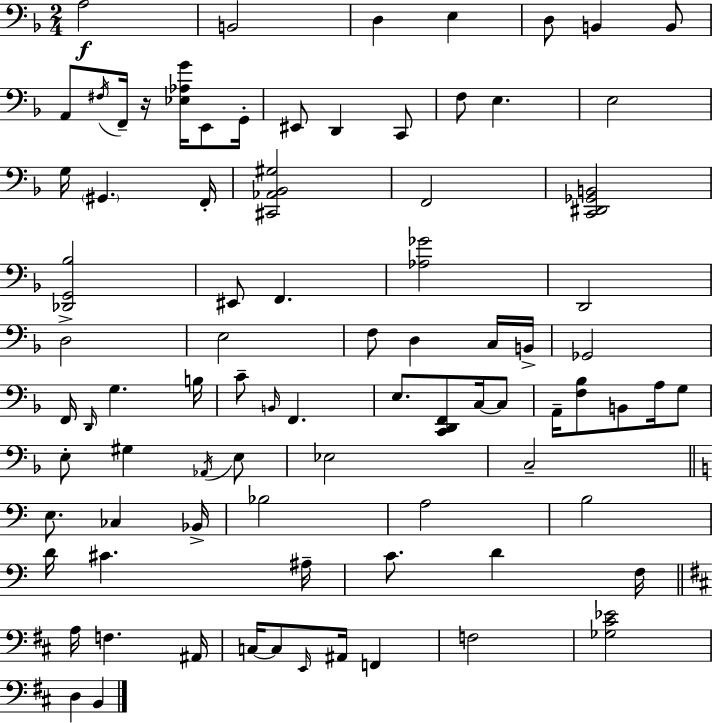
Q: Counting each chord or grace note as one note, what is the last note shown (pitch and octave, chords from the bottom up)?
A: B2